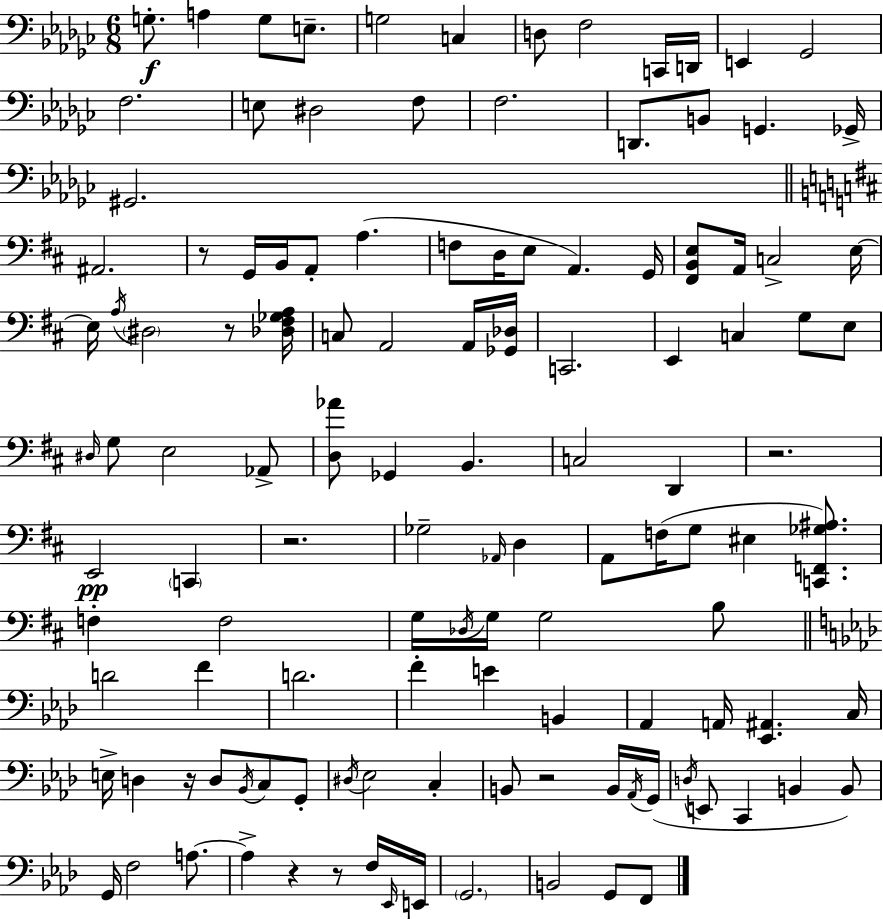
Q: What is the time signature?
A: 6/8